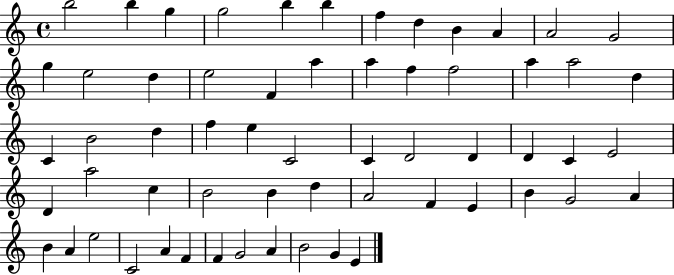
B5/h B5/q G5/q G5/h B5/q B5/q F5/q D5/q B4/q A4/q A4/h G4/h G5/q E5/h D5/q E5/h F4/q A5/q A5/q F5/q F5/h A5/q A5/h D5/q C4/q B4/h D5/q F5/q E5/q C4/h C4/q D4/h D4/q D4/q C4/q E4/h D4/q A5/h C5/q B4/h B4/q D5/q A4/h F4/q E4/q B4/q G4/h A4/q B4/q A4/q E5/h C4/h A4/q F4/q F4/q G4/h A4/q B4/h G4/q E4/q